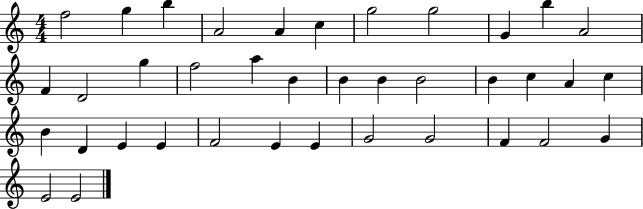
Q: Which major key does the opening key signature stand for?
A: C major